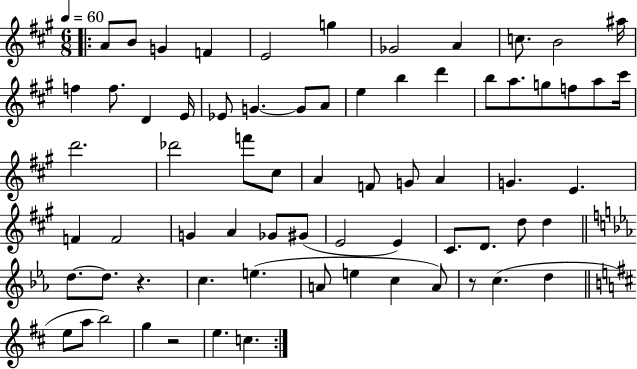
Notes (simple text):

A4/e B4/e G4/q F4/q E4/h G5/q Gb4/h A4/q C5/e. B4/h A#5/s F5/q F5/e. D4/q E4/s Eb4/e G4/q. G4/e A4/e E5/q B5/q D6/q B5/e A5/e. G5/e F5/e A5/e C#6/s D6/h. Db6/h F6/e C#5/e A4/q F4/e G4/e A4/q G4/q. E4/q. F4/q F4/h G4/q A4/q Gb4/e G#4/e E4/h E4/q C#4/e. D4/e. D5/e D5/q D5/e. D5/e. R/q. C5/q. E5/q. A4/e E5/q C5/q A4/e R/e C5/q. D5/q E5/e A5/e B5/h G5/q R/h E5/q. C5/q.